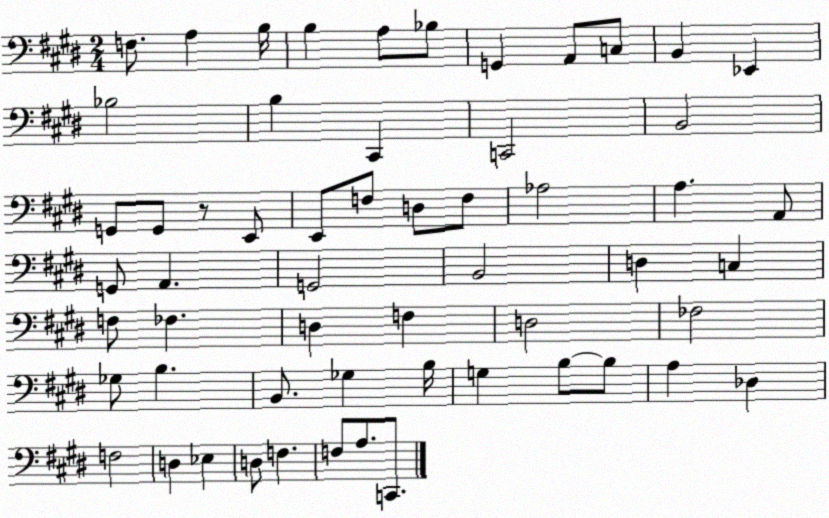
X:1
T:
M:2/4
L:1/8
K:E clef=bass
=F,3/2 A,2 B,/2 | B,2 A, _B, | =G,,2 A,, =C, | B,,2 _E,,2 |
_B,4 | B,2 C,,2 | =C,,4 | B,,4 |
=G,, =G,, z E,, | E,, =F, =D, =F, | _A,4 | A,3 A,, |
=G,, A,,3 | =G,,4 | B,,4 | =D,2 =C,2 |
=F, _F,3 | =D,2 =F,2 | =D,4 | _F,4 |
_G, B,3 | B,,3/2 _G,2 B,/2 | =G,2 B,- B, | A,2 _D,2 |
=F,4 | =D,2 _E,2 | =D, =F,3 | =F, A,3/2 =C,,3/2 |]